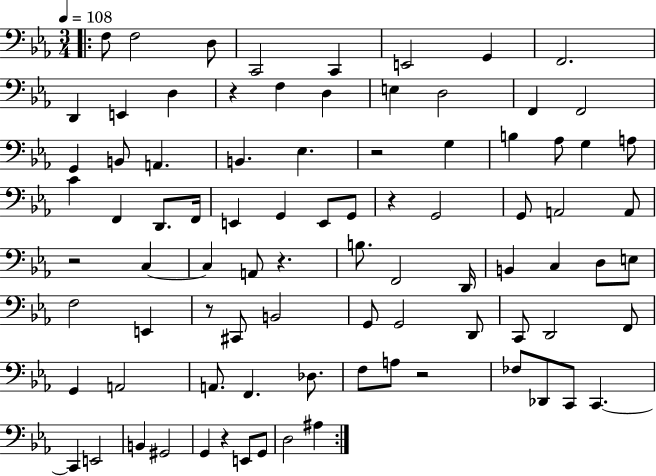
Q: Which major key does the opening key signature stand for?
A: Eb major